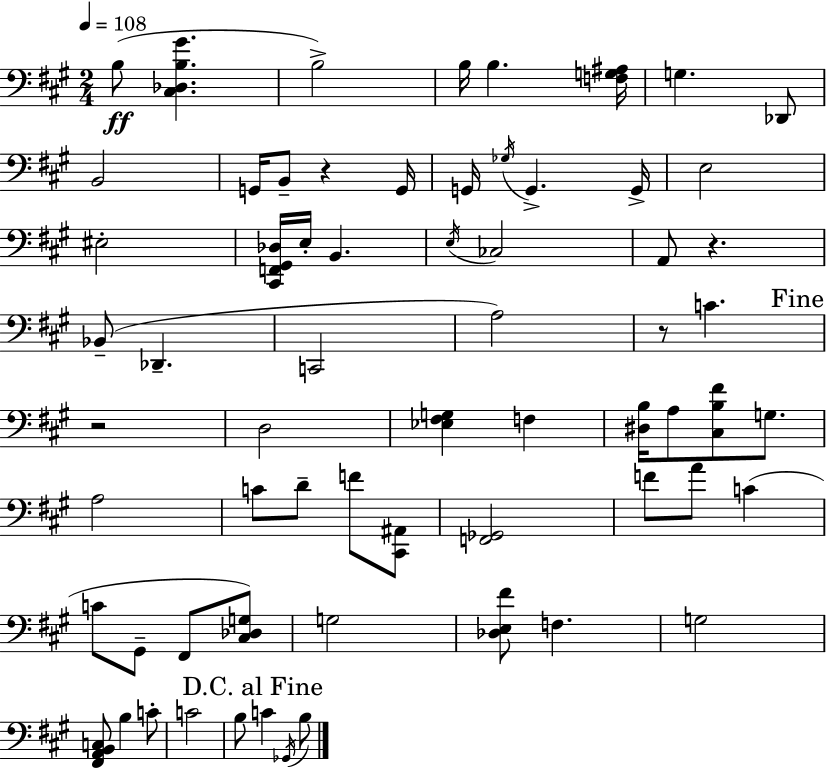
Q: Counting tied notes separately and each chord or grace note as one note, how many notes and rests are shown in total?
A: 65